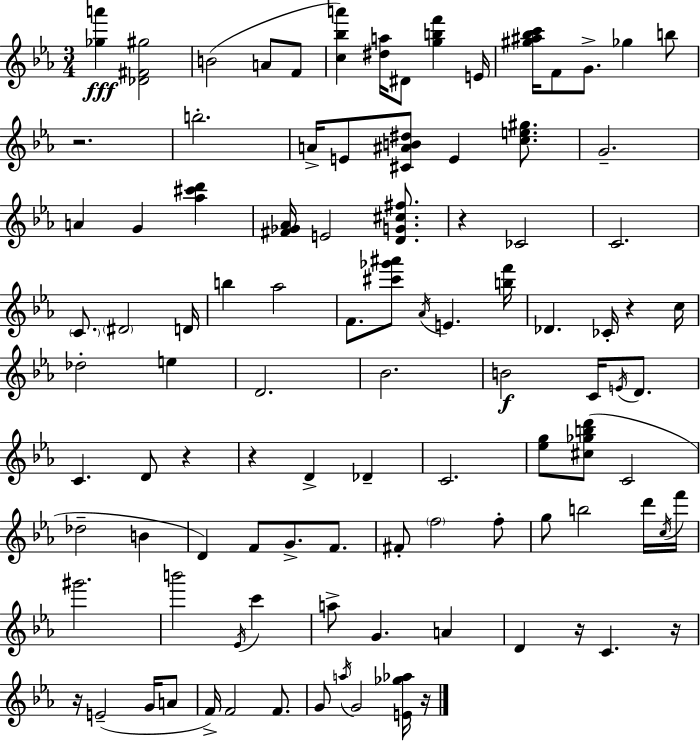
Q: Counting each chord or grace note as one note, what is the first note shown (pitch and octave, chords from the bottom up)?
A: [Gb5,A6]